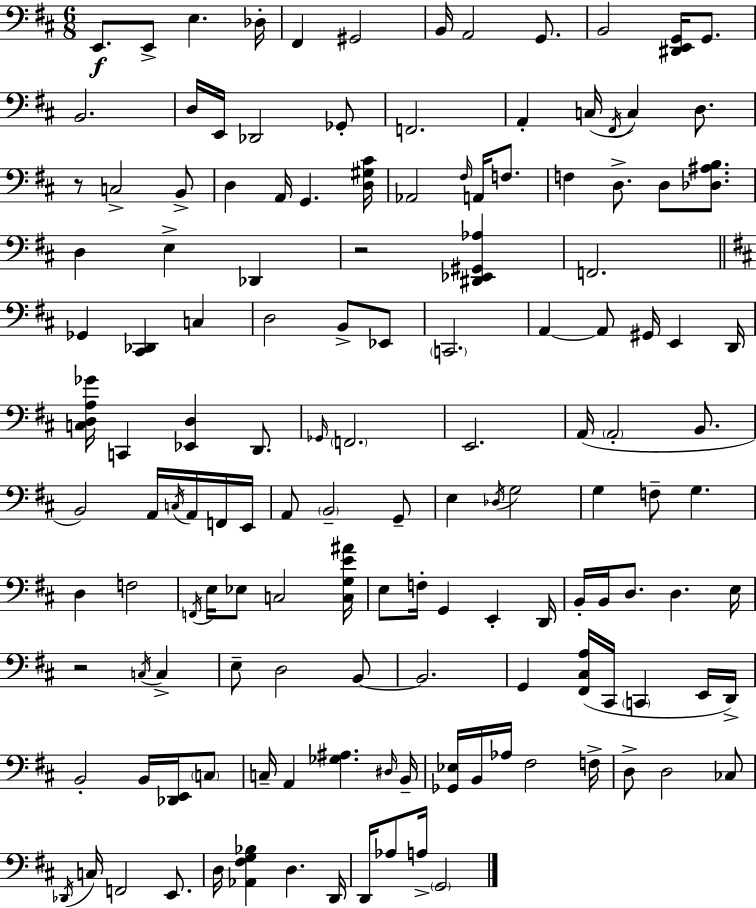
E2/e. E2/e E3/q. Db3/s F#2/q G#2/h B2/s A2/h G2/e. B2/h [D#2,E2,G2]/s G2/e. B2/h. D3/s E2/s Db2/h Gb2/e F2/h. A2/q C3/s {F#2/s} C3/q D3/e. R/e C3/h B2/e D3/q A2/s G2/q. [D3,G#3,C#4]/s Ab2/h {F#3/s} A2/s F3/e. F3/q D3/e. D3/e [Db3,A#3,B3]/e. D3/q E3/q Db2/q R/h [D#2,Eb2,G#2,Ab3]/q F2/h. Gb2/q [C#2,Db2]/q C3/q D3/h B2/e Eb2/e C2/h. A2/q A2/e G#2/s E2/q D2/s [C3,D3,A3,Gb4]/s C2/q [Eb2,D3]/q D2/e. {Gb2/s} F2/h. E2/h. A2/s A2/h B2/e. B2/h A2/s {C3/s} A2/s F2/s E2/s A2/e B2/h G2/e E3/q {Db3/s} G3/h G3/q F3/e G3/q. D3/q F3/h {F2/s} E3/s Eb3/e C3/h [C3,G3,E4,A#4]/s E3/e F3/s G2/q E2/q D2/s B2/s B2/s D3/e. D3/q. E3/s R/h {C3/s} C3/q E3/e D3/h B2/e B2/h. G2/q [F#2,C#3,A3]/s C#2/s C2/q E2/s D2/s B2/h B2/s [Db2,E2]/s C3/e C3/s A2/q [Gb3,A#3]/q. {D#3/s} B2/s [Gb2,Eb3]/s B2/s Ab3/s F#3/h F3/s D3/e D3/h Cb3/e {Db2/s} C3/s F2/h E2/e. D3/s [Ab2,F#3,G3,Bb3]/q D3/q. D2/s D2/s Ab3/e A3/s G2/h